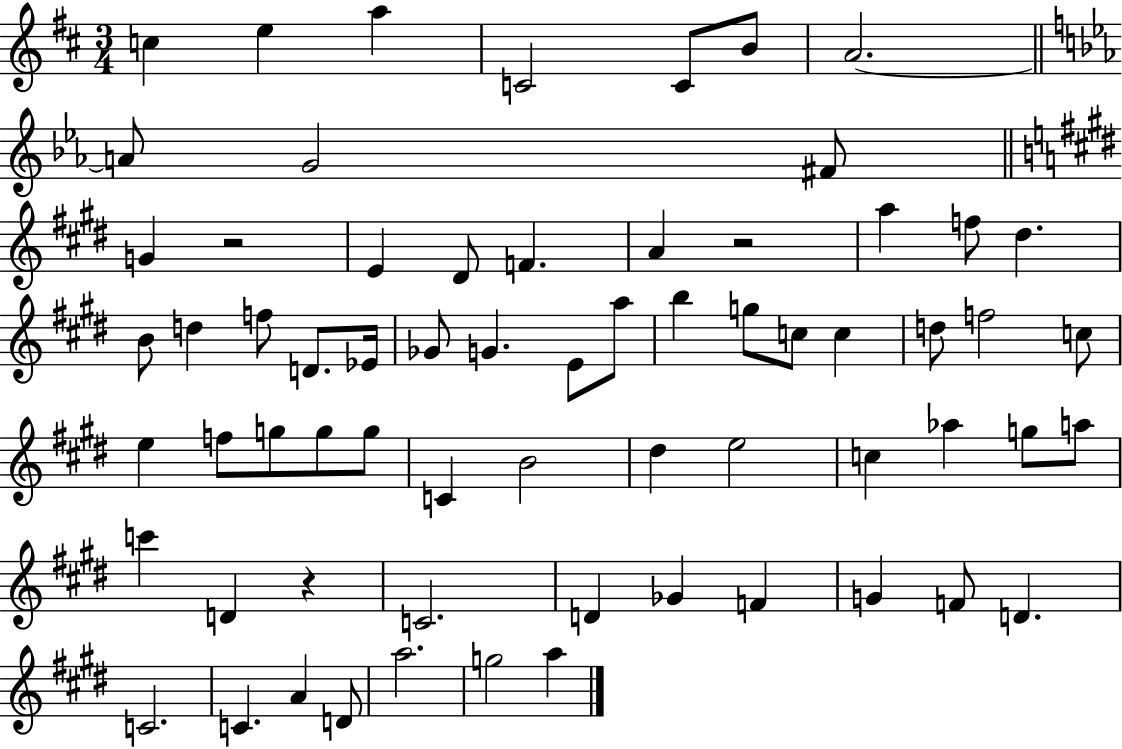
{
  \clef treble
  \numericTimeSignature
  \time 3/4
  \key d \major
  c''4 e''4 a''4 | c'2 c'8 b'8 | a'2.~ | \bar "||" \break \key ees \major a'8 g'2 fis'8 | \bar "||" \break \key e \major g'4 r2 | e'4 dis'8 f'4. | a'4 r2 | a''4 f''8 dis''4. | \break b'8 d''4 f''8 d'8. ees'16 | ges'8 g'4. e'8 a''8 | b''4 g''8 c''8 c''4 | d''8 f''2 c''8 | \break e''4 f''8 g''8 g''8 g''8 | c'4 b'2 | dis''4 e''2 | c''4 aes''4 g''8 a''8 | \break c'''4 d'4 r4 | c'2. | d'4 ges'4 f'4 | g'4 f'8 d'4. | \break c'2. | c'4. a'4 d'8 | a''2. | g''2 a''4 | \break \bar "|."
}